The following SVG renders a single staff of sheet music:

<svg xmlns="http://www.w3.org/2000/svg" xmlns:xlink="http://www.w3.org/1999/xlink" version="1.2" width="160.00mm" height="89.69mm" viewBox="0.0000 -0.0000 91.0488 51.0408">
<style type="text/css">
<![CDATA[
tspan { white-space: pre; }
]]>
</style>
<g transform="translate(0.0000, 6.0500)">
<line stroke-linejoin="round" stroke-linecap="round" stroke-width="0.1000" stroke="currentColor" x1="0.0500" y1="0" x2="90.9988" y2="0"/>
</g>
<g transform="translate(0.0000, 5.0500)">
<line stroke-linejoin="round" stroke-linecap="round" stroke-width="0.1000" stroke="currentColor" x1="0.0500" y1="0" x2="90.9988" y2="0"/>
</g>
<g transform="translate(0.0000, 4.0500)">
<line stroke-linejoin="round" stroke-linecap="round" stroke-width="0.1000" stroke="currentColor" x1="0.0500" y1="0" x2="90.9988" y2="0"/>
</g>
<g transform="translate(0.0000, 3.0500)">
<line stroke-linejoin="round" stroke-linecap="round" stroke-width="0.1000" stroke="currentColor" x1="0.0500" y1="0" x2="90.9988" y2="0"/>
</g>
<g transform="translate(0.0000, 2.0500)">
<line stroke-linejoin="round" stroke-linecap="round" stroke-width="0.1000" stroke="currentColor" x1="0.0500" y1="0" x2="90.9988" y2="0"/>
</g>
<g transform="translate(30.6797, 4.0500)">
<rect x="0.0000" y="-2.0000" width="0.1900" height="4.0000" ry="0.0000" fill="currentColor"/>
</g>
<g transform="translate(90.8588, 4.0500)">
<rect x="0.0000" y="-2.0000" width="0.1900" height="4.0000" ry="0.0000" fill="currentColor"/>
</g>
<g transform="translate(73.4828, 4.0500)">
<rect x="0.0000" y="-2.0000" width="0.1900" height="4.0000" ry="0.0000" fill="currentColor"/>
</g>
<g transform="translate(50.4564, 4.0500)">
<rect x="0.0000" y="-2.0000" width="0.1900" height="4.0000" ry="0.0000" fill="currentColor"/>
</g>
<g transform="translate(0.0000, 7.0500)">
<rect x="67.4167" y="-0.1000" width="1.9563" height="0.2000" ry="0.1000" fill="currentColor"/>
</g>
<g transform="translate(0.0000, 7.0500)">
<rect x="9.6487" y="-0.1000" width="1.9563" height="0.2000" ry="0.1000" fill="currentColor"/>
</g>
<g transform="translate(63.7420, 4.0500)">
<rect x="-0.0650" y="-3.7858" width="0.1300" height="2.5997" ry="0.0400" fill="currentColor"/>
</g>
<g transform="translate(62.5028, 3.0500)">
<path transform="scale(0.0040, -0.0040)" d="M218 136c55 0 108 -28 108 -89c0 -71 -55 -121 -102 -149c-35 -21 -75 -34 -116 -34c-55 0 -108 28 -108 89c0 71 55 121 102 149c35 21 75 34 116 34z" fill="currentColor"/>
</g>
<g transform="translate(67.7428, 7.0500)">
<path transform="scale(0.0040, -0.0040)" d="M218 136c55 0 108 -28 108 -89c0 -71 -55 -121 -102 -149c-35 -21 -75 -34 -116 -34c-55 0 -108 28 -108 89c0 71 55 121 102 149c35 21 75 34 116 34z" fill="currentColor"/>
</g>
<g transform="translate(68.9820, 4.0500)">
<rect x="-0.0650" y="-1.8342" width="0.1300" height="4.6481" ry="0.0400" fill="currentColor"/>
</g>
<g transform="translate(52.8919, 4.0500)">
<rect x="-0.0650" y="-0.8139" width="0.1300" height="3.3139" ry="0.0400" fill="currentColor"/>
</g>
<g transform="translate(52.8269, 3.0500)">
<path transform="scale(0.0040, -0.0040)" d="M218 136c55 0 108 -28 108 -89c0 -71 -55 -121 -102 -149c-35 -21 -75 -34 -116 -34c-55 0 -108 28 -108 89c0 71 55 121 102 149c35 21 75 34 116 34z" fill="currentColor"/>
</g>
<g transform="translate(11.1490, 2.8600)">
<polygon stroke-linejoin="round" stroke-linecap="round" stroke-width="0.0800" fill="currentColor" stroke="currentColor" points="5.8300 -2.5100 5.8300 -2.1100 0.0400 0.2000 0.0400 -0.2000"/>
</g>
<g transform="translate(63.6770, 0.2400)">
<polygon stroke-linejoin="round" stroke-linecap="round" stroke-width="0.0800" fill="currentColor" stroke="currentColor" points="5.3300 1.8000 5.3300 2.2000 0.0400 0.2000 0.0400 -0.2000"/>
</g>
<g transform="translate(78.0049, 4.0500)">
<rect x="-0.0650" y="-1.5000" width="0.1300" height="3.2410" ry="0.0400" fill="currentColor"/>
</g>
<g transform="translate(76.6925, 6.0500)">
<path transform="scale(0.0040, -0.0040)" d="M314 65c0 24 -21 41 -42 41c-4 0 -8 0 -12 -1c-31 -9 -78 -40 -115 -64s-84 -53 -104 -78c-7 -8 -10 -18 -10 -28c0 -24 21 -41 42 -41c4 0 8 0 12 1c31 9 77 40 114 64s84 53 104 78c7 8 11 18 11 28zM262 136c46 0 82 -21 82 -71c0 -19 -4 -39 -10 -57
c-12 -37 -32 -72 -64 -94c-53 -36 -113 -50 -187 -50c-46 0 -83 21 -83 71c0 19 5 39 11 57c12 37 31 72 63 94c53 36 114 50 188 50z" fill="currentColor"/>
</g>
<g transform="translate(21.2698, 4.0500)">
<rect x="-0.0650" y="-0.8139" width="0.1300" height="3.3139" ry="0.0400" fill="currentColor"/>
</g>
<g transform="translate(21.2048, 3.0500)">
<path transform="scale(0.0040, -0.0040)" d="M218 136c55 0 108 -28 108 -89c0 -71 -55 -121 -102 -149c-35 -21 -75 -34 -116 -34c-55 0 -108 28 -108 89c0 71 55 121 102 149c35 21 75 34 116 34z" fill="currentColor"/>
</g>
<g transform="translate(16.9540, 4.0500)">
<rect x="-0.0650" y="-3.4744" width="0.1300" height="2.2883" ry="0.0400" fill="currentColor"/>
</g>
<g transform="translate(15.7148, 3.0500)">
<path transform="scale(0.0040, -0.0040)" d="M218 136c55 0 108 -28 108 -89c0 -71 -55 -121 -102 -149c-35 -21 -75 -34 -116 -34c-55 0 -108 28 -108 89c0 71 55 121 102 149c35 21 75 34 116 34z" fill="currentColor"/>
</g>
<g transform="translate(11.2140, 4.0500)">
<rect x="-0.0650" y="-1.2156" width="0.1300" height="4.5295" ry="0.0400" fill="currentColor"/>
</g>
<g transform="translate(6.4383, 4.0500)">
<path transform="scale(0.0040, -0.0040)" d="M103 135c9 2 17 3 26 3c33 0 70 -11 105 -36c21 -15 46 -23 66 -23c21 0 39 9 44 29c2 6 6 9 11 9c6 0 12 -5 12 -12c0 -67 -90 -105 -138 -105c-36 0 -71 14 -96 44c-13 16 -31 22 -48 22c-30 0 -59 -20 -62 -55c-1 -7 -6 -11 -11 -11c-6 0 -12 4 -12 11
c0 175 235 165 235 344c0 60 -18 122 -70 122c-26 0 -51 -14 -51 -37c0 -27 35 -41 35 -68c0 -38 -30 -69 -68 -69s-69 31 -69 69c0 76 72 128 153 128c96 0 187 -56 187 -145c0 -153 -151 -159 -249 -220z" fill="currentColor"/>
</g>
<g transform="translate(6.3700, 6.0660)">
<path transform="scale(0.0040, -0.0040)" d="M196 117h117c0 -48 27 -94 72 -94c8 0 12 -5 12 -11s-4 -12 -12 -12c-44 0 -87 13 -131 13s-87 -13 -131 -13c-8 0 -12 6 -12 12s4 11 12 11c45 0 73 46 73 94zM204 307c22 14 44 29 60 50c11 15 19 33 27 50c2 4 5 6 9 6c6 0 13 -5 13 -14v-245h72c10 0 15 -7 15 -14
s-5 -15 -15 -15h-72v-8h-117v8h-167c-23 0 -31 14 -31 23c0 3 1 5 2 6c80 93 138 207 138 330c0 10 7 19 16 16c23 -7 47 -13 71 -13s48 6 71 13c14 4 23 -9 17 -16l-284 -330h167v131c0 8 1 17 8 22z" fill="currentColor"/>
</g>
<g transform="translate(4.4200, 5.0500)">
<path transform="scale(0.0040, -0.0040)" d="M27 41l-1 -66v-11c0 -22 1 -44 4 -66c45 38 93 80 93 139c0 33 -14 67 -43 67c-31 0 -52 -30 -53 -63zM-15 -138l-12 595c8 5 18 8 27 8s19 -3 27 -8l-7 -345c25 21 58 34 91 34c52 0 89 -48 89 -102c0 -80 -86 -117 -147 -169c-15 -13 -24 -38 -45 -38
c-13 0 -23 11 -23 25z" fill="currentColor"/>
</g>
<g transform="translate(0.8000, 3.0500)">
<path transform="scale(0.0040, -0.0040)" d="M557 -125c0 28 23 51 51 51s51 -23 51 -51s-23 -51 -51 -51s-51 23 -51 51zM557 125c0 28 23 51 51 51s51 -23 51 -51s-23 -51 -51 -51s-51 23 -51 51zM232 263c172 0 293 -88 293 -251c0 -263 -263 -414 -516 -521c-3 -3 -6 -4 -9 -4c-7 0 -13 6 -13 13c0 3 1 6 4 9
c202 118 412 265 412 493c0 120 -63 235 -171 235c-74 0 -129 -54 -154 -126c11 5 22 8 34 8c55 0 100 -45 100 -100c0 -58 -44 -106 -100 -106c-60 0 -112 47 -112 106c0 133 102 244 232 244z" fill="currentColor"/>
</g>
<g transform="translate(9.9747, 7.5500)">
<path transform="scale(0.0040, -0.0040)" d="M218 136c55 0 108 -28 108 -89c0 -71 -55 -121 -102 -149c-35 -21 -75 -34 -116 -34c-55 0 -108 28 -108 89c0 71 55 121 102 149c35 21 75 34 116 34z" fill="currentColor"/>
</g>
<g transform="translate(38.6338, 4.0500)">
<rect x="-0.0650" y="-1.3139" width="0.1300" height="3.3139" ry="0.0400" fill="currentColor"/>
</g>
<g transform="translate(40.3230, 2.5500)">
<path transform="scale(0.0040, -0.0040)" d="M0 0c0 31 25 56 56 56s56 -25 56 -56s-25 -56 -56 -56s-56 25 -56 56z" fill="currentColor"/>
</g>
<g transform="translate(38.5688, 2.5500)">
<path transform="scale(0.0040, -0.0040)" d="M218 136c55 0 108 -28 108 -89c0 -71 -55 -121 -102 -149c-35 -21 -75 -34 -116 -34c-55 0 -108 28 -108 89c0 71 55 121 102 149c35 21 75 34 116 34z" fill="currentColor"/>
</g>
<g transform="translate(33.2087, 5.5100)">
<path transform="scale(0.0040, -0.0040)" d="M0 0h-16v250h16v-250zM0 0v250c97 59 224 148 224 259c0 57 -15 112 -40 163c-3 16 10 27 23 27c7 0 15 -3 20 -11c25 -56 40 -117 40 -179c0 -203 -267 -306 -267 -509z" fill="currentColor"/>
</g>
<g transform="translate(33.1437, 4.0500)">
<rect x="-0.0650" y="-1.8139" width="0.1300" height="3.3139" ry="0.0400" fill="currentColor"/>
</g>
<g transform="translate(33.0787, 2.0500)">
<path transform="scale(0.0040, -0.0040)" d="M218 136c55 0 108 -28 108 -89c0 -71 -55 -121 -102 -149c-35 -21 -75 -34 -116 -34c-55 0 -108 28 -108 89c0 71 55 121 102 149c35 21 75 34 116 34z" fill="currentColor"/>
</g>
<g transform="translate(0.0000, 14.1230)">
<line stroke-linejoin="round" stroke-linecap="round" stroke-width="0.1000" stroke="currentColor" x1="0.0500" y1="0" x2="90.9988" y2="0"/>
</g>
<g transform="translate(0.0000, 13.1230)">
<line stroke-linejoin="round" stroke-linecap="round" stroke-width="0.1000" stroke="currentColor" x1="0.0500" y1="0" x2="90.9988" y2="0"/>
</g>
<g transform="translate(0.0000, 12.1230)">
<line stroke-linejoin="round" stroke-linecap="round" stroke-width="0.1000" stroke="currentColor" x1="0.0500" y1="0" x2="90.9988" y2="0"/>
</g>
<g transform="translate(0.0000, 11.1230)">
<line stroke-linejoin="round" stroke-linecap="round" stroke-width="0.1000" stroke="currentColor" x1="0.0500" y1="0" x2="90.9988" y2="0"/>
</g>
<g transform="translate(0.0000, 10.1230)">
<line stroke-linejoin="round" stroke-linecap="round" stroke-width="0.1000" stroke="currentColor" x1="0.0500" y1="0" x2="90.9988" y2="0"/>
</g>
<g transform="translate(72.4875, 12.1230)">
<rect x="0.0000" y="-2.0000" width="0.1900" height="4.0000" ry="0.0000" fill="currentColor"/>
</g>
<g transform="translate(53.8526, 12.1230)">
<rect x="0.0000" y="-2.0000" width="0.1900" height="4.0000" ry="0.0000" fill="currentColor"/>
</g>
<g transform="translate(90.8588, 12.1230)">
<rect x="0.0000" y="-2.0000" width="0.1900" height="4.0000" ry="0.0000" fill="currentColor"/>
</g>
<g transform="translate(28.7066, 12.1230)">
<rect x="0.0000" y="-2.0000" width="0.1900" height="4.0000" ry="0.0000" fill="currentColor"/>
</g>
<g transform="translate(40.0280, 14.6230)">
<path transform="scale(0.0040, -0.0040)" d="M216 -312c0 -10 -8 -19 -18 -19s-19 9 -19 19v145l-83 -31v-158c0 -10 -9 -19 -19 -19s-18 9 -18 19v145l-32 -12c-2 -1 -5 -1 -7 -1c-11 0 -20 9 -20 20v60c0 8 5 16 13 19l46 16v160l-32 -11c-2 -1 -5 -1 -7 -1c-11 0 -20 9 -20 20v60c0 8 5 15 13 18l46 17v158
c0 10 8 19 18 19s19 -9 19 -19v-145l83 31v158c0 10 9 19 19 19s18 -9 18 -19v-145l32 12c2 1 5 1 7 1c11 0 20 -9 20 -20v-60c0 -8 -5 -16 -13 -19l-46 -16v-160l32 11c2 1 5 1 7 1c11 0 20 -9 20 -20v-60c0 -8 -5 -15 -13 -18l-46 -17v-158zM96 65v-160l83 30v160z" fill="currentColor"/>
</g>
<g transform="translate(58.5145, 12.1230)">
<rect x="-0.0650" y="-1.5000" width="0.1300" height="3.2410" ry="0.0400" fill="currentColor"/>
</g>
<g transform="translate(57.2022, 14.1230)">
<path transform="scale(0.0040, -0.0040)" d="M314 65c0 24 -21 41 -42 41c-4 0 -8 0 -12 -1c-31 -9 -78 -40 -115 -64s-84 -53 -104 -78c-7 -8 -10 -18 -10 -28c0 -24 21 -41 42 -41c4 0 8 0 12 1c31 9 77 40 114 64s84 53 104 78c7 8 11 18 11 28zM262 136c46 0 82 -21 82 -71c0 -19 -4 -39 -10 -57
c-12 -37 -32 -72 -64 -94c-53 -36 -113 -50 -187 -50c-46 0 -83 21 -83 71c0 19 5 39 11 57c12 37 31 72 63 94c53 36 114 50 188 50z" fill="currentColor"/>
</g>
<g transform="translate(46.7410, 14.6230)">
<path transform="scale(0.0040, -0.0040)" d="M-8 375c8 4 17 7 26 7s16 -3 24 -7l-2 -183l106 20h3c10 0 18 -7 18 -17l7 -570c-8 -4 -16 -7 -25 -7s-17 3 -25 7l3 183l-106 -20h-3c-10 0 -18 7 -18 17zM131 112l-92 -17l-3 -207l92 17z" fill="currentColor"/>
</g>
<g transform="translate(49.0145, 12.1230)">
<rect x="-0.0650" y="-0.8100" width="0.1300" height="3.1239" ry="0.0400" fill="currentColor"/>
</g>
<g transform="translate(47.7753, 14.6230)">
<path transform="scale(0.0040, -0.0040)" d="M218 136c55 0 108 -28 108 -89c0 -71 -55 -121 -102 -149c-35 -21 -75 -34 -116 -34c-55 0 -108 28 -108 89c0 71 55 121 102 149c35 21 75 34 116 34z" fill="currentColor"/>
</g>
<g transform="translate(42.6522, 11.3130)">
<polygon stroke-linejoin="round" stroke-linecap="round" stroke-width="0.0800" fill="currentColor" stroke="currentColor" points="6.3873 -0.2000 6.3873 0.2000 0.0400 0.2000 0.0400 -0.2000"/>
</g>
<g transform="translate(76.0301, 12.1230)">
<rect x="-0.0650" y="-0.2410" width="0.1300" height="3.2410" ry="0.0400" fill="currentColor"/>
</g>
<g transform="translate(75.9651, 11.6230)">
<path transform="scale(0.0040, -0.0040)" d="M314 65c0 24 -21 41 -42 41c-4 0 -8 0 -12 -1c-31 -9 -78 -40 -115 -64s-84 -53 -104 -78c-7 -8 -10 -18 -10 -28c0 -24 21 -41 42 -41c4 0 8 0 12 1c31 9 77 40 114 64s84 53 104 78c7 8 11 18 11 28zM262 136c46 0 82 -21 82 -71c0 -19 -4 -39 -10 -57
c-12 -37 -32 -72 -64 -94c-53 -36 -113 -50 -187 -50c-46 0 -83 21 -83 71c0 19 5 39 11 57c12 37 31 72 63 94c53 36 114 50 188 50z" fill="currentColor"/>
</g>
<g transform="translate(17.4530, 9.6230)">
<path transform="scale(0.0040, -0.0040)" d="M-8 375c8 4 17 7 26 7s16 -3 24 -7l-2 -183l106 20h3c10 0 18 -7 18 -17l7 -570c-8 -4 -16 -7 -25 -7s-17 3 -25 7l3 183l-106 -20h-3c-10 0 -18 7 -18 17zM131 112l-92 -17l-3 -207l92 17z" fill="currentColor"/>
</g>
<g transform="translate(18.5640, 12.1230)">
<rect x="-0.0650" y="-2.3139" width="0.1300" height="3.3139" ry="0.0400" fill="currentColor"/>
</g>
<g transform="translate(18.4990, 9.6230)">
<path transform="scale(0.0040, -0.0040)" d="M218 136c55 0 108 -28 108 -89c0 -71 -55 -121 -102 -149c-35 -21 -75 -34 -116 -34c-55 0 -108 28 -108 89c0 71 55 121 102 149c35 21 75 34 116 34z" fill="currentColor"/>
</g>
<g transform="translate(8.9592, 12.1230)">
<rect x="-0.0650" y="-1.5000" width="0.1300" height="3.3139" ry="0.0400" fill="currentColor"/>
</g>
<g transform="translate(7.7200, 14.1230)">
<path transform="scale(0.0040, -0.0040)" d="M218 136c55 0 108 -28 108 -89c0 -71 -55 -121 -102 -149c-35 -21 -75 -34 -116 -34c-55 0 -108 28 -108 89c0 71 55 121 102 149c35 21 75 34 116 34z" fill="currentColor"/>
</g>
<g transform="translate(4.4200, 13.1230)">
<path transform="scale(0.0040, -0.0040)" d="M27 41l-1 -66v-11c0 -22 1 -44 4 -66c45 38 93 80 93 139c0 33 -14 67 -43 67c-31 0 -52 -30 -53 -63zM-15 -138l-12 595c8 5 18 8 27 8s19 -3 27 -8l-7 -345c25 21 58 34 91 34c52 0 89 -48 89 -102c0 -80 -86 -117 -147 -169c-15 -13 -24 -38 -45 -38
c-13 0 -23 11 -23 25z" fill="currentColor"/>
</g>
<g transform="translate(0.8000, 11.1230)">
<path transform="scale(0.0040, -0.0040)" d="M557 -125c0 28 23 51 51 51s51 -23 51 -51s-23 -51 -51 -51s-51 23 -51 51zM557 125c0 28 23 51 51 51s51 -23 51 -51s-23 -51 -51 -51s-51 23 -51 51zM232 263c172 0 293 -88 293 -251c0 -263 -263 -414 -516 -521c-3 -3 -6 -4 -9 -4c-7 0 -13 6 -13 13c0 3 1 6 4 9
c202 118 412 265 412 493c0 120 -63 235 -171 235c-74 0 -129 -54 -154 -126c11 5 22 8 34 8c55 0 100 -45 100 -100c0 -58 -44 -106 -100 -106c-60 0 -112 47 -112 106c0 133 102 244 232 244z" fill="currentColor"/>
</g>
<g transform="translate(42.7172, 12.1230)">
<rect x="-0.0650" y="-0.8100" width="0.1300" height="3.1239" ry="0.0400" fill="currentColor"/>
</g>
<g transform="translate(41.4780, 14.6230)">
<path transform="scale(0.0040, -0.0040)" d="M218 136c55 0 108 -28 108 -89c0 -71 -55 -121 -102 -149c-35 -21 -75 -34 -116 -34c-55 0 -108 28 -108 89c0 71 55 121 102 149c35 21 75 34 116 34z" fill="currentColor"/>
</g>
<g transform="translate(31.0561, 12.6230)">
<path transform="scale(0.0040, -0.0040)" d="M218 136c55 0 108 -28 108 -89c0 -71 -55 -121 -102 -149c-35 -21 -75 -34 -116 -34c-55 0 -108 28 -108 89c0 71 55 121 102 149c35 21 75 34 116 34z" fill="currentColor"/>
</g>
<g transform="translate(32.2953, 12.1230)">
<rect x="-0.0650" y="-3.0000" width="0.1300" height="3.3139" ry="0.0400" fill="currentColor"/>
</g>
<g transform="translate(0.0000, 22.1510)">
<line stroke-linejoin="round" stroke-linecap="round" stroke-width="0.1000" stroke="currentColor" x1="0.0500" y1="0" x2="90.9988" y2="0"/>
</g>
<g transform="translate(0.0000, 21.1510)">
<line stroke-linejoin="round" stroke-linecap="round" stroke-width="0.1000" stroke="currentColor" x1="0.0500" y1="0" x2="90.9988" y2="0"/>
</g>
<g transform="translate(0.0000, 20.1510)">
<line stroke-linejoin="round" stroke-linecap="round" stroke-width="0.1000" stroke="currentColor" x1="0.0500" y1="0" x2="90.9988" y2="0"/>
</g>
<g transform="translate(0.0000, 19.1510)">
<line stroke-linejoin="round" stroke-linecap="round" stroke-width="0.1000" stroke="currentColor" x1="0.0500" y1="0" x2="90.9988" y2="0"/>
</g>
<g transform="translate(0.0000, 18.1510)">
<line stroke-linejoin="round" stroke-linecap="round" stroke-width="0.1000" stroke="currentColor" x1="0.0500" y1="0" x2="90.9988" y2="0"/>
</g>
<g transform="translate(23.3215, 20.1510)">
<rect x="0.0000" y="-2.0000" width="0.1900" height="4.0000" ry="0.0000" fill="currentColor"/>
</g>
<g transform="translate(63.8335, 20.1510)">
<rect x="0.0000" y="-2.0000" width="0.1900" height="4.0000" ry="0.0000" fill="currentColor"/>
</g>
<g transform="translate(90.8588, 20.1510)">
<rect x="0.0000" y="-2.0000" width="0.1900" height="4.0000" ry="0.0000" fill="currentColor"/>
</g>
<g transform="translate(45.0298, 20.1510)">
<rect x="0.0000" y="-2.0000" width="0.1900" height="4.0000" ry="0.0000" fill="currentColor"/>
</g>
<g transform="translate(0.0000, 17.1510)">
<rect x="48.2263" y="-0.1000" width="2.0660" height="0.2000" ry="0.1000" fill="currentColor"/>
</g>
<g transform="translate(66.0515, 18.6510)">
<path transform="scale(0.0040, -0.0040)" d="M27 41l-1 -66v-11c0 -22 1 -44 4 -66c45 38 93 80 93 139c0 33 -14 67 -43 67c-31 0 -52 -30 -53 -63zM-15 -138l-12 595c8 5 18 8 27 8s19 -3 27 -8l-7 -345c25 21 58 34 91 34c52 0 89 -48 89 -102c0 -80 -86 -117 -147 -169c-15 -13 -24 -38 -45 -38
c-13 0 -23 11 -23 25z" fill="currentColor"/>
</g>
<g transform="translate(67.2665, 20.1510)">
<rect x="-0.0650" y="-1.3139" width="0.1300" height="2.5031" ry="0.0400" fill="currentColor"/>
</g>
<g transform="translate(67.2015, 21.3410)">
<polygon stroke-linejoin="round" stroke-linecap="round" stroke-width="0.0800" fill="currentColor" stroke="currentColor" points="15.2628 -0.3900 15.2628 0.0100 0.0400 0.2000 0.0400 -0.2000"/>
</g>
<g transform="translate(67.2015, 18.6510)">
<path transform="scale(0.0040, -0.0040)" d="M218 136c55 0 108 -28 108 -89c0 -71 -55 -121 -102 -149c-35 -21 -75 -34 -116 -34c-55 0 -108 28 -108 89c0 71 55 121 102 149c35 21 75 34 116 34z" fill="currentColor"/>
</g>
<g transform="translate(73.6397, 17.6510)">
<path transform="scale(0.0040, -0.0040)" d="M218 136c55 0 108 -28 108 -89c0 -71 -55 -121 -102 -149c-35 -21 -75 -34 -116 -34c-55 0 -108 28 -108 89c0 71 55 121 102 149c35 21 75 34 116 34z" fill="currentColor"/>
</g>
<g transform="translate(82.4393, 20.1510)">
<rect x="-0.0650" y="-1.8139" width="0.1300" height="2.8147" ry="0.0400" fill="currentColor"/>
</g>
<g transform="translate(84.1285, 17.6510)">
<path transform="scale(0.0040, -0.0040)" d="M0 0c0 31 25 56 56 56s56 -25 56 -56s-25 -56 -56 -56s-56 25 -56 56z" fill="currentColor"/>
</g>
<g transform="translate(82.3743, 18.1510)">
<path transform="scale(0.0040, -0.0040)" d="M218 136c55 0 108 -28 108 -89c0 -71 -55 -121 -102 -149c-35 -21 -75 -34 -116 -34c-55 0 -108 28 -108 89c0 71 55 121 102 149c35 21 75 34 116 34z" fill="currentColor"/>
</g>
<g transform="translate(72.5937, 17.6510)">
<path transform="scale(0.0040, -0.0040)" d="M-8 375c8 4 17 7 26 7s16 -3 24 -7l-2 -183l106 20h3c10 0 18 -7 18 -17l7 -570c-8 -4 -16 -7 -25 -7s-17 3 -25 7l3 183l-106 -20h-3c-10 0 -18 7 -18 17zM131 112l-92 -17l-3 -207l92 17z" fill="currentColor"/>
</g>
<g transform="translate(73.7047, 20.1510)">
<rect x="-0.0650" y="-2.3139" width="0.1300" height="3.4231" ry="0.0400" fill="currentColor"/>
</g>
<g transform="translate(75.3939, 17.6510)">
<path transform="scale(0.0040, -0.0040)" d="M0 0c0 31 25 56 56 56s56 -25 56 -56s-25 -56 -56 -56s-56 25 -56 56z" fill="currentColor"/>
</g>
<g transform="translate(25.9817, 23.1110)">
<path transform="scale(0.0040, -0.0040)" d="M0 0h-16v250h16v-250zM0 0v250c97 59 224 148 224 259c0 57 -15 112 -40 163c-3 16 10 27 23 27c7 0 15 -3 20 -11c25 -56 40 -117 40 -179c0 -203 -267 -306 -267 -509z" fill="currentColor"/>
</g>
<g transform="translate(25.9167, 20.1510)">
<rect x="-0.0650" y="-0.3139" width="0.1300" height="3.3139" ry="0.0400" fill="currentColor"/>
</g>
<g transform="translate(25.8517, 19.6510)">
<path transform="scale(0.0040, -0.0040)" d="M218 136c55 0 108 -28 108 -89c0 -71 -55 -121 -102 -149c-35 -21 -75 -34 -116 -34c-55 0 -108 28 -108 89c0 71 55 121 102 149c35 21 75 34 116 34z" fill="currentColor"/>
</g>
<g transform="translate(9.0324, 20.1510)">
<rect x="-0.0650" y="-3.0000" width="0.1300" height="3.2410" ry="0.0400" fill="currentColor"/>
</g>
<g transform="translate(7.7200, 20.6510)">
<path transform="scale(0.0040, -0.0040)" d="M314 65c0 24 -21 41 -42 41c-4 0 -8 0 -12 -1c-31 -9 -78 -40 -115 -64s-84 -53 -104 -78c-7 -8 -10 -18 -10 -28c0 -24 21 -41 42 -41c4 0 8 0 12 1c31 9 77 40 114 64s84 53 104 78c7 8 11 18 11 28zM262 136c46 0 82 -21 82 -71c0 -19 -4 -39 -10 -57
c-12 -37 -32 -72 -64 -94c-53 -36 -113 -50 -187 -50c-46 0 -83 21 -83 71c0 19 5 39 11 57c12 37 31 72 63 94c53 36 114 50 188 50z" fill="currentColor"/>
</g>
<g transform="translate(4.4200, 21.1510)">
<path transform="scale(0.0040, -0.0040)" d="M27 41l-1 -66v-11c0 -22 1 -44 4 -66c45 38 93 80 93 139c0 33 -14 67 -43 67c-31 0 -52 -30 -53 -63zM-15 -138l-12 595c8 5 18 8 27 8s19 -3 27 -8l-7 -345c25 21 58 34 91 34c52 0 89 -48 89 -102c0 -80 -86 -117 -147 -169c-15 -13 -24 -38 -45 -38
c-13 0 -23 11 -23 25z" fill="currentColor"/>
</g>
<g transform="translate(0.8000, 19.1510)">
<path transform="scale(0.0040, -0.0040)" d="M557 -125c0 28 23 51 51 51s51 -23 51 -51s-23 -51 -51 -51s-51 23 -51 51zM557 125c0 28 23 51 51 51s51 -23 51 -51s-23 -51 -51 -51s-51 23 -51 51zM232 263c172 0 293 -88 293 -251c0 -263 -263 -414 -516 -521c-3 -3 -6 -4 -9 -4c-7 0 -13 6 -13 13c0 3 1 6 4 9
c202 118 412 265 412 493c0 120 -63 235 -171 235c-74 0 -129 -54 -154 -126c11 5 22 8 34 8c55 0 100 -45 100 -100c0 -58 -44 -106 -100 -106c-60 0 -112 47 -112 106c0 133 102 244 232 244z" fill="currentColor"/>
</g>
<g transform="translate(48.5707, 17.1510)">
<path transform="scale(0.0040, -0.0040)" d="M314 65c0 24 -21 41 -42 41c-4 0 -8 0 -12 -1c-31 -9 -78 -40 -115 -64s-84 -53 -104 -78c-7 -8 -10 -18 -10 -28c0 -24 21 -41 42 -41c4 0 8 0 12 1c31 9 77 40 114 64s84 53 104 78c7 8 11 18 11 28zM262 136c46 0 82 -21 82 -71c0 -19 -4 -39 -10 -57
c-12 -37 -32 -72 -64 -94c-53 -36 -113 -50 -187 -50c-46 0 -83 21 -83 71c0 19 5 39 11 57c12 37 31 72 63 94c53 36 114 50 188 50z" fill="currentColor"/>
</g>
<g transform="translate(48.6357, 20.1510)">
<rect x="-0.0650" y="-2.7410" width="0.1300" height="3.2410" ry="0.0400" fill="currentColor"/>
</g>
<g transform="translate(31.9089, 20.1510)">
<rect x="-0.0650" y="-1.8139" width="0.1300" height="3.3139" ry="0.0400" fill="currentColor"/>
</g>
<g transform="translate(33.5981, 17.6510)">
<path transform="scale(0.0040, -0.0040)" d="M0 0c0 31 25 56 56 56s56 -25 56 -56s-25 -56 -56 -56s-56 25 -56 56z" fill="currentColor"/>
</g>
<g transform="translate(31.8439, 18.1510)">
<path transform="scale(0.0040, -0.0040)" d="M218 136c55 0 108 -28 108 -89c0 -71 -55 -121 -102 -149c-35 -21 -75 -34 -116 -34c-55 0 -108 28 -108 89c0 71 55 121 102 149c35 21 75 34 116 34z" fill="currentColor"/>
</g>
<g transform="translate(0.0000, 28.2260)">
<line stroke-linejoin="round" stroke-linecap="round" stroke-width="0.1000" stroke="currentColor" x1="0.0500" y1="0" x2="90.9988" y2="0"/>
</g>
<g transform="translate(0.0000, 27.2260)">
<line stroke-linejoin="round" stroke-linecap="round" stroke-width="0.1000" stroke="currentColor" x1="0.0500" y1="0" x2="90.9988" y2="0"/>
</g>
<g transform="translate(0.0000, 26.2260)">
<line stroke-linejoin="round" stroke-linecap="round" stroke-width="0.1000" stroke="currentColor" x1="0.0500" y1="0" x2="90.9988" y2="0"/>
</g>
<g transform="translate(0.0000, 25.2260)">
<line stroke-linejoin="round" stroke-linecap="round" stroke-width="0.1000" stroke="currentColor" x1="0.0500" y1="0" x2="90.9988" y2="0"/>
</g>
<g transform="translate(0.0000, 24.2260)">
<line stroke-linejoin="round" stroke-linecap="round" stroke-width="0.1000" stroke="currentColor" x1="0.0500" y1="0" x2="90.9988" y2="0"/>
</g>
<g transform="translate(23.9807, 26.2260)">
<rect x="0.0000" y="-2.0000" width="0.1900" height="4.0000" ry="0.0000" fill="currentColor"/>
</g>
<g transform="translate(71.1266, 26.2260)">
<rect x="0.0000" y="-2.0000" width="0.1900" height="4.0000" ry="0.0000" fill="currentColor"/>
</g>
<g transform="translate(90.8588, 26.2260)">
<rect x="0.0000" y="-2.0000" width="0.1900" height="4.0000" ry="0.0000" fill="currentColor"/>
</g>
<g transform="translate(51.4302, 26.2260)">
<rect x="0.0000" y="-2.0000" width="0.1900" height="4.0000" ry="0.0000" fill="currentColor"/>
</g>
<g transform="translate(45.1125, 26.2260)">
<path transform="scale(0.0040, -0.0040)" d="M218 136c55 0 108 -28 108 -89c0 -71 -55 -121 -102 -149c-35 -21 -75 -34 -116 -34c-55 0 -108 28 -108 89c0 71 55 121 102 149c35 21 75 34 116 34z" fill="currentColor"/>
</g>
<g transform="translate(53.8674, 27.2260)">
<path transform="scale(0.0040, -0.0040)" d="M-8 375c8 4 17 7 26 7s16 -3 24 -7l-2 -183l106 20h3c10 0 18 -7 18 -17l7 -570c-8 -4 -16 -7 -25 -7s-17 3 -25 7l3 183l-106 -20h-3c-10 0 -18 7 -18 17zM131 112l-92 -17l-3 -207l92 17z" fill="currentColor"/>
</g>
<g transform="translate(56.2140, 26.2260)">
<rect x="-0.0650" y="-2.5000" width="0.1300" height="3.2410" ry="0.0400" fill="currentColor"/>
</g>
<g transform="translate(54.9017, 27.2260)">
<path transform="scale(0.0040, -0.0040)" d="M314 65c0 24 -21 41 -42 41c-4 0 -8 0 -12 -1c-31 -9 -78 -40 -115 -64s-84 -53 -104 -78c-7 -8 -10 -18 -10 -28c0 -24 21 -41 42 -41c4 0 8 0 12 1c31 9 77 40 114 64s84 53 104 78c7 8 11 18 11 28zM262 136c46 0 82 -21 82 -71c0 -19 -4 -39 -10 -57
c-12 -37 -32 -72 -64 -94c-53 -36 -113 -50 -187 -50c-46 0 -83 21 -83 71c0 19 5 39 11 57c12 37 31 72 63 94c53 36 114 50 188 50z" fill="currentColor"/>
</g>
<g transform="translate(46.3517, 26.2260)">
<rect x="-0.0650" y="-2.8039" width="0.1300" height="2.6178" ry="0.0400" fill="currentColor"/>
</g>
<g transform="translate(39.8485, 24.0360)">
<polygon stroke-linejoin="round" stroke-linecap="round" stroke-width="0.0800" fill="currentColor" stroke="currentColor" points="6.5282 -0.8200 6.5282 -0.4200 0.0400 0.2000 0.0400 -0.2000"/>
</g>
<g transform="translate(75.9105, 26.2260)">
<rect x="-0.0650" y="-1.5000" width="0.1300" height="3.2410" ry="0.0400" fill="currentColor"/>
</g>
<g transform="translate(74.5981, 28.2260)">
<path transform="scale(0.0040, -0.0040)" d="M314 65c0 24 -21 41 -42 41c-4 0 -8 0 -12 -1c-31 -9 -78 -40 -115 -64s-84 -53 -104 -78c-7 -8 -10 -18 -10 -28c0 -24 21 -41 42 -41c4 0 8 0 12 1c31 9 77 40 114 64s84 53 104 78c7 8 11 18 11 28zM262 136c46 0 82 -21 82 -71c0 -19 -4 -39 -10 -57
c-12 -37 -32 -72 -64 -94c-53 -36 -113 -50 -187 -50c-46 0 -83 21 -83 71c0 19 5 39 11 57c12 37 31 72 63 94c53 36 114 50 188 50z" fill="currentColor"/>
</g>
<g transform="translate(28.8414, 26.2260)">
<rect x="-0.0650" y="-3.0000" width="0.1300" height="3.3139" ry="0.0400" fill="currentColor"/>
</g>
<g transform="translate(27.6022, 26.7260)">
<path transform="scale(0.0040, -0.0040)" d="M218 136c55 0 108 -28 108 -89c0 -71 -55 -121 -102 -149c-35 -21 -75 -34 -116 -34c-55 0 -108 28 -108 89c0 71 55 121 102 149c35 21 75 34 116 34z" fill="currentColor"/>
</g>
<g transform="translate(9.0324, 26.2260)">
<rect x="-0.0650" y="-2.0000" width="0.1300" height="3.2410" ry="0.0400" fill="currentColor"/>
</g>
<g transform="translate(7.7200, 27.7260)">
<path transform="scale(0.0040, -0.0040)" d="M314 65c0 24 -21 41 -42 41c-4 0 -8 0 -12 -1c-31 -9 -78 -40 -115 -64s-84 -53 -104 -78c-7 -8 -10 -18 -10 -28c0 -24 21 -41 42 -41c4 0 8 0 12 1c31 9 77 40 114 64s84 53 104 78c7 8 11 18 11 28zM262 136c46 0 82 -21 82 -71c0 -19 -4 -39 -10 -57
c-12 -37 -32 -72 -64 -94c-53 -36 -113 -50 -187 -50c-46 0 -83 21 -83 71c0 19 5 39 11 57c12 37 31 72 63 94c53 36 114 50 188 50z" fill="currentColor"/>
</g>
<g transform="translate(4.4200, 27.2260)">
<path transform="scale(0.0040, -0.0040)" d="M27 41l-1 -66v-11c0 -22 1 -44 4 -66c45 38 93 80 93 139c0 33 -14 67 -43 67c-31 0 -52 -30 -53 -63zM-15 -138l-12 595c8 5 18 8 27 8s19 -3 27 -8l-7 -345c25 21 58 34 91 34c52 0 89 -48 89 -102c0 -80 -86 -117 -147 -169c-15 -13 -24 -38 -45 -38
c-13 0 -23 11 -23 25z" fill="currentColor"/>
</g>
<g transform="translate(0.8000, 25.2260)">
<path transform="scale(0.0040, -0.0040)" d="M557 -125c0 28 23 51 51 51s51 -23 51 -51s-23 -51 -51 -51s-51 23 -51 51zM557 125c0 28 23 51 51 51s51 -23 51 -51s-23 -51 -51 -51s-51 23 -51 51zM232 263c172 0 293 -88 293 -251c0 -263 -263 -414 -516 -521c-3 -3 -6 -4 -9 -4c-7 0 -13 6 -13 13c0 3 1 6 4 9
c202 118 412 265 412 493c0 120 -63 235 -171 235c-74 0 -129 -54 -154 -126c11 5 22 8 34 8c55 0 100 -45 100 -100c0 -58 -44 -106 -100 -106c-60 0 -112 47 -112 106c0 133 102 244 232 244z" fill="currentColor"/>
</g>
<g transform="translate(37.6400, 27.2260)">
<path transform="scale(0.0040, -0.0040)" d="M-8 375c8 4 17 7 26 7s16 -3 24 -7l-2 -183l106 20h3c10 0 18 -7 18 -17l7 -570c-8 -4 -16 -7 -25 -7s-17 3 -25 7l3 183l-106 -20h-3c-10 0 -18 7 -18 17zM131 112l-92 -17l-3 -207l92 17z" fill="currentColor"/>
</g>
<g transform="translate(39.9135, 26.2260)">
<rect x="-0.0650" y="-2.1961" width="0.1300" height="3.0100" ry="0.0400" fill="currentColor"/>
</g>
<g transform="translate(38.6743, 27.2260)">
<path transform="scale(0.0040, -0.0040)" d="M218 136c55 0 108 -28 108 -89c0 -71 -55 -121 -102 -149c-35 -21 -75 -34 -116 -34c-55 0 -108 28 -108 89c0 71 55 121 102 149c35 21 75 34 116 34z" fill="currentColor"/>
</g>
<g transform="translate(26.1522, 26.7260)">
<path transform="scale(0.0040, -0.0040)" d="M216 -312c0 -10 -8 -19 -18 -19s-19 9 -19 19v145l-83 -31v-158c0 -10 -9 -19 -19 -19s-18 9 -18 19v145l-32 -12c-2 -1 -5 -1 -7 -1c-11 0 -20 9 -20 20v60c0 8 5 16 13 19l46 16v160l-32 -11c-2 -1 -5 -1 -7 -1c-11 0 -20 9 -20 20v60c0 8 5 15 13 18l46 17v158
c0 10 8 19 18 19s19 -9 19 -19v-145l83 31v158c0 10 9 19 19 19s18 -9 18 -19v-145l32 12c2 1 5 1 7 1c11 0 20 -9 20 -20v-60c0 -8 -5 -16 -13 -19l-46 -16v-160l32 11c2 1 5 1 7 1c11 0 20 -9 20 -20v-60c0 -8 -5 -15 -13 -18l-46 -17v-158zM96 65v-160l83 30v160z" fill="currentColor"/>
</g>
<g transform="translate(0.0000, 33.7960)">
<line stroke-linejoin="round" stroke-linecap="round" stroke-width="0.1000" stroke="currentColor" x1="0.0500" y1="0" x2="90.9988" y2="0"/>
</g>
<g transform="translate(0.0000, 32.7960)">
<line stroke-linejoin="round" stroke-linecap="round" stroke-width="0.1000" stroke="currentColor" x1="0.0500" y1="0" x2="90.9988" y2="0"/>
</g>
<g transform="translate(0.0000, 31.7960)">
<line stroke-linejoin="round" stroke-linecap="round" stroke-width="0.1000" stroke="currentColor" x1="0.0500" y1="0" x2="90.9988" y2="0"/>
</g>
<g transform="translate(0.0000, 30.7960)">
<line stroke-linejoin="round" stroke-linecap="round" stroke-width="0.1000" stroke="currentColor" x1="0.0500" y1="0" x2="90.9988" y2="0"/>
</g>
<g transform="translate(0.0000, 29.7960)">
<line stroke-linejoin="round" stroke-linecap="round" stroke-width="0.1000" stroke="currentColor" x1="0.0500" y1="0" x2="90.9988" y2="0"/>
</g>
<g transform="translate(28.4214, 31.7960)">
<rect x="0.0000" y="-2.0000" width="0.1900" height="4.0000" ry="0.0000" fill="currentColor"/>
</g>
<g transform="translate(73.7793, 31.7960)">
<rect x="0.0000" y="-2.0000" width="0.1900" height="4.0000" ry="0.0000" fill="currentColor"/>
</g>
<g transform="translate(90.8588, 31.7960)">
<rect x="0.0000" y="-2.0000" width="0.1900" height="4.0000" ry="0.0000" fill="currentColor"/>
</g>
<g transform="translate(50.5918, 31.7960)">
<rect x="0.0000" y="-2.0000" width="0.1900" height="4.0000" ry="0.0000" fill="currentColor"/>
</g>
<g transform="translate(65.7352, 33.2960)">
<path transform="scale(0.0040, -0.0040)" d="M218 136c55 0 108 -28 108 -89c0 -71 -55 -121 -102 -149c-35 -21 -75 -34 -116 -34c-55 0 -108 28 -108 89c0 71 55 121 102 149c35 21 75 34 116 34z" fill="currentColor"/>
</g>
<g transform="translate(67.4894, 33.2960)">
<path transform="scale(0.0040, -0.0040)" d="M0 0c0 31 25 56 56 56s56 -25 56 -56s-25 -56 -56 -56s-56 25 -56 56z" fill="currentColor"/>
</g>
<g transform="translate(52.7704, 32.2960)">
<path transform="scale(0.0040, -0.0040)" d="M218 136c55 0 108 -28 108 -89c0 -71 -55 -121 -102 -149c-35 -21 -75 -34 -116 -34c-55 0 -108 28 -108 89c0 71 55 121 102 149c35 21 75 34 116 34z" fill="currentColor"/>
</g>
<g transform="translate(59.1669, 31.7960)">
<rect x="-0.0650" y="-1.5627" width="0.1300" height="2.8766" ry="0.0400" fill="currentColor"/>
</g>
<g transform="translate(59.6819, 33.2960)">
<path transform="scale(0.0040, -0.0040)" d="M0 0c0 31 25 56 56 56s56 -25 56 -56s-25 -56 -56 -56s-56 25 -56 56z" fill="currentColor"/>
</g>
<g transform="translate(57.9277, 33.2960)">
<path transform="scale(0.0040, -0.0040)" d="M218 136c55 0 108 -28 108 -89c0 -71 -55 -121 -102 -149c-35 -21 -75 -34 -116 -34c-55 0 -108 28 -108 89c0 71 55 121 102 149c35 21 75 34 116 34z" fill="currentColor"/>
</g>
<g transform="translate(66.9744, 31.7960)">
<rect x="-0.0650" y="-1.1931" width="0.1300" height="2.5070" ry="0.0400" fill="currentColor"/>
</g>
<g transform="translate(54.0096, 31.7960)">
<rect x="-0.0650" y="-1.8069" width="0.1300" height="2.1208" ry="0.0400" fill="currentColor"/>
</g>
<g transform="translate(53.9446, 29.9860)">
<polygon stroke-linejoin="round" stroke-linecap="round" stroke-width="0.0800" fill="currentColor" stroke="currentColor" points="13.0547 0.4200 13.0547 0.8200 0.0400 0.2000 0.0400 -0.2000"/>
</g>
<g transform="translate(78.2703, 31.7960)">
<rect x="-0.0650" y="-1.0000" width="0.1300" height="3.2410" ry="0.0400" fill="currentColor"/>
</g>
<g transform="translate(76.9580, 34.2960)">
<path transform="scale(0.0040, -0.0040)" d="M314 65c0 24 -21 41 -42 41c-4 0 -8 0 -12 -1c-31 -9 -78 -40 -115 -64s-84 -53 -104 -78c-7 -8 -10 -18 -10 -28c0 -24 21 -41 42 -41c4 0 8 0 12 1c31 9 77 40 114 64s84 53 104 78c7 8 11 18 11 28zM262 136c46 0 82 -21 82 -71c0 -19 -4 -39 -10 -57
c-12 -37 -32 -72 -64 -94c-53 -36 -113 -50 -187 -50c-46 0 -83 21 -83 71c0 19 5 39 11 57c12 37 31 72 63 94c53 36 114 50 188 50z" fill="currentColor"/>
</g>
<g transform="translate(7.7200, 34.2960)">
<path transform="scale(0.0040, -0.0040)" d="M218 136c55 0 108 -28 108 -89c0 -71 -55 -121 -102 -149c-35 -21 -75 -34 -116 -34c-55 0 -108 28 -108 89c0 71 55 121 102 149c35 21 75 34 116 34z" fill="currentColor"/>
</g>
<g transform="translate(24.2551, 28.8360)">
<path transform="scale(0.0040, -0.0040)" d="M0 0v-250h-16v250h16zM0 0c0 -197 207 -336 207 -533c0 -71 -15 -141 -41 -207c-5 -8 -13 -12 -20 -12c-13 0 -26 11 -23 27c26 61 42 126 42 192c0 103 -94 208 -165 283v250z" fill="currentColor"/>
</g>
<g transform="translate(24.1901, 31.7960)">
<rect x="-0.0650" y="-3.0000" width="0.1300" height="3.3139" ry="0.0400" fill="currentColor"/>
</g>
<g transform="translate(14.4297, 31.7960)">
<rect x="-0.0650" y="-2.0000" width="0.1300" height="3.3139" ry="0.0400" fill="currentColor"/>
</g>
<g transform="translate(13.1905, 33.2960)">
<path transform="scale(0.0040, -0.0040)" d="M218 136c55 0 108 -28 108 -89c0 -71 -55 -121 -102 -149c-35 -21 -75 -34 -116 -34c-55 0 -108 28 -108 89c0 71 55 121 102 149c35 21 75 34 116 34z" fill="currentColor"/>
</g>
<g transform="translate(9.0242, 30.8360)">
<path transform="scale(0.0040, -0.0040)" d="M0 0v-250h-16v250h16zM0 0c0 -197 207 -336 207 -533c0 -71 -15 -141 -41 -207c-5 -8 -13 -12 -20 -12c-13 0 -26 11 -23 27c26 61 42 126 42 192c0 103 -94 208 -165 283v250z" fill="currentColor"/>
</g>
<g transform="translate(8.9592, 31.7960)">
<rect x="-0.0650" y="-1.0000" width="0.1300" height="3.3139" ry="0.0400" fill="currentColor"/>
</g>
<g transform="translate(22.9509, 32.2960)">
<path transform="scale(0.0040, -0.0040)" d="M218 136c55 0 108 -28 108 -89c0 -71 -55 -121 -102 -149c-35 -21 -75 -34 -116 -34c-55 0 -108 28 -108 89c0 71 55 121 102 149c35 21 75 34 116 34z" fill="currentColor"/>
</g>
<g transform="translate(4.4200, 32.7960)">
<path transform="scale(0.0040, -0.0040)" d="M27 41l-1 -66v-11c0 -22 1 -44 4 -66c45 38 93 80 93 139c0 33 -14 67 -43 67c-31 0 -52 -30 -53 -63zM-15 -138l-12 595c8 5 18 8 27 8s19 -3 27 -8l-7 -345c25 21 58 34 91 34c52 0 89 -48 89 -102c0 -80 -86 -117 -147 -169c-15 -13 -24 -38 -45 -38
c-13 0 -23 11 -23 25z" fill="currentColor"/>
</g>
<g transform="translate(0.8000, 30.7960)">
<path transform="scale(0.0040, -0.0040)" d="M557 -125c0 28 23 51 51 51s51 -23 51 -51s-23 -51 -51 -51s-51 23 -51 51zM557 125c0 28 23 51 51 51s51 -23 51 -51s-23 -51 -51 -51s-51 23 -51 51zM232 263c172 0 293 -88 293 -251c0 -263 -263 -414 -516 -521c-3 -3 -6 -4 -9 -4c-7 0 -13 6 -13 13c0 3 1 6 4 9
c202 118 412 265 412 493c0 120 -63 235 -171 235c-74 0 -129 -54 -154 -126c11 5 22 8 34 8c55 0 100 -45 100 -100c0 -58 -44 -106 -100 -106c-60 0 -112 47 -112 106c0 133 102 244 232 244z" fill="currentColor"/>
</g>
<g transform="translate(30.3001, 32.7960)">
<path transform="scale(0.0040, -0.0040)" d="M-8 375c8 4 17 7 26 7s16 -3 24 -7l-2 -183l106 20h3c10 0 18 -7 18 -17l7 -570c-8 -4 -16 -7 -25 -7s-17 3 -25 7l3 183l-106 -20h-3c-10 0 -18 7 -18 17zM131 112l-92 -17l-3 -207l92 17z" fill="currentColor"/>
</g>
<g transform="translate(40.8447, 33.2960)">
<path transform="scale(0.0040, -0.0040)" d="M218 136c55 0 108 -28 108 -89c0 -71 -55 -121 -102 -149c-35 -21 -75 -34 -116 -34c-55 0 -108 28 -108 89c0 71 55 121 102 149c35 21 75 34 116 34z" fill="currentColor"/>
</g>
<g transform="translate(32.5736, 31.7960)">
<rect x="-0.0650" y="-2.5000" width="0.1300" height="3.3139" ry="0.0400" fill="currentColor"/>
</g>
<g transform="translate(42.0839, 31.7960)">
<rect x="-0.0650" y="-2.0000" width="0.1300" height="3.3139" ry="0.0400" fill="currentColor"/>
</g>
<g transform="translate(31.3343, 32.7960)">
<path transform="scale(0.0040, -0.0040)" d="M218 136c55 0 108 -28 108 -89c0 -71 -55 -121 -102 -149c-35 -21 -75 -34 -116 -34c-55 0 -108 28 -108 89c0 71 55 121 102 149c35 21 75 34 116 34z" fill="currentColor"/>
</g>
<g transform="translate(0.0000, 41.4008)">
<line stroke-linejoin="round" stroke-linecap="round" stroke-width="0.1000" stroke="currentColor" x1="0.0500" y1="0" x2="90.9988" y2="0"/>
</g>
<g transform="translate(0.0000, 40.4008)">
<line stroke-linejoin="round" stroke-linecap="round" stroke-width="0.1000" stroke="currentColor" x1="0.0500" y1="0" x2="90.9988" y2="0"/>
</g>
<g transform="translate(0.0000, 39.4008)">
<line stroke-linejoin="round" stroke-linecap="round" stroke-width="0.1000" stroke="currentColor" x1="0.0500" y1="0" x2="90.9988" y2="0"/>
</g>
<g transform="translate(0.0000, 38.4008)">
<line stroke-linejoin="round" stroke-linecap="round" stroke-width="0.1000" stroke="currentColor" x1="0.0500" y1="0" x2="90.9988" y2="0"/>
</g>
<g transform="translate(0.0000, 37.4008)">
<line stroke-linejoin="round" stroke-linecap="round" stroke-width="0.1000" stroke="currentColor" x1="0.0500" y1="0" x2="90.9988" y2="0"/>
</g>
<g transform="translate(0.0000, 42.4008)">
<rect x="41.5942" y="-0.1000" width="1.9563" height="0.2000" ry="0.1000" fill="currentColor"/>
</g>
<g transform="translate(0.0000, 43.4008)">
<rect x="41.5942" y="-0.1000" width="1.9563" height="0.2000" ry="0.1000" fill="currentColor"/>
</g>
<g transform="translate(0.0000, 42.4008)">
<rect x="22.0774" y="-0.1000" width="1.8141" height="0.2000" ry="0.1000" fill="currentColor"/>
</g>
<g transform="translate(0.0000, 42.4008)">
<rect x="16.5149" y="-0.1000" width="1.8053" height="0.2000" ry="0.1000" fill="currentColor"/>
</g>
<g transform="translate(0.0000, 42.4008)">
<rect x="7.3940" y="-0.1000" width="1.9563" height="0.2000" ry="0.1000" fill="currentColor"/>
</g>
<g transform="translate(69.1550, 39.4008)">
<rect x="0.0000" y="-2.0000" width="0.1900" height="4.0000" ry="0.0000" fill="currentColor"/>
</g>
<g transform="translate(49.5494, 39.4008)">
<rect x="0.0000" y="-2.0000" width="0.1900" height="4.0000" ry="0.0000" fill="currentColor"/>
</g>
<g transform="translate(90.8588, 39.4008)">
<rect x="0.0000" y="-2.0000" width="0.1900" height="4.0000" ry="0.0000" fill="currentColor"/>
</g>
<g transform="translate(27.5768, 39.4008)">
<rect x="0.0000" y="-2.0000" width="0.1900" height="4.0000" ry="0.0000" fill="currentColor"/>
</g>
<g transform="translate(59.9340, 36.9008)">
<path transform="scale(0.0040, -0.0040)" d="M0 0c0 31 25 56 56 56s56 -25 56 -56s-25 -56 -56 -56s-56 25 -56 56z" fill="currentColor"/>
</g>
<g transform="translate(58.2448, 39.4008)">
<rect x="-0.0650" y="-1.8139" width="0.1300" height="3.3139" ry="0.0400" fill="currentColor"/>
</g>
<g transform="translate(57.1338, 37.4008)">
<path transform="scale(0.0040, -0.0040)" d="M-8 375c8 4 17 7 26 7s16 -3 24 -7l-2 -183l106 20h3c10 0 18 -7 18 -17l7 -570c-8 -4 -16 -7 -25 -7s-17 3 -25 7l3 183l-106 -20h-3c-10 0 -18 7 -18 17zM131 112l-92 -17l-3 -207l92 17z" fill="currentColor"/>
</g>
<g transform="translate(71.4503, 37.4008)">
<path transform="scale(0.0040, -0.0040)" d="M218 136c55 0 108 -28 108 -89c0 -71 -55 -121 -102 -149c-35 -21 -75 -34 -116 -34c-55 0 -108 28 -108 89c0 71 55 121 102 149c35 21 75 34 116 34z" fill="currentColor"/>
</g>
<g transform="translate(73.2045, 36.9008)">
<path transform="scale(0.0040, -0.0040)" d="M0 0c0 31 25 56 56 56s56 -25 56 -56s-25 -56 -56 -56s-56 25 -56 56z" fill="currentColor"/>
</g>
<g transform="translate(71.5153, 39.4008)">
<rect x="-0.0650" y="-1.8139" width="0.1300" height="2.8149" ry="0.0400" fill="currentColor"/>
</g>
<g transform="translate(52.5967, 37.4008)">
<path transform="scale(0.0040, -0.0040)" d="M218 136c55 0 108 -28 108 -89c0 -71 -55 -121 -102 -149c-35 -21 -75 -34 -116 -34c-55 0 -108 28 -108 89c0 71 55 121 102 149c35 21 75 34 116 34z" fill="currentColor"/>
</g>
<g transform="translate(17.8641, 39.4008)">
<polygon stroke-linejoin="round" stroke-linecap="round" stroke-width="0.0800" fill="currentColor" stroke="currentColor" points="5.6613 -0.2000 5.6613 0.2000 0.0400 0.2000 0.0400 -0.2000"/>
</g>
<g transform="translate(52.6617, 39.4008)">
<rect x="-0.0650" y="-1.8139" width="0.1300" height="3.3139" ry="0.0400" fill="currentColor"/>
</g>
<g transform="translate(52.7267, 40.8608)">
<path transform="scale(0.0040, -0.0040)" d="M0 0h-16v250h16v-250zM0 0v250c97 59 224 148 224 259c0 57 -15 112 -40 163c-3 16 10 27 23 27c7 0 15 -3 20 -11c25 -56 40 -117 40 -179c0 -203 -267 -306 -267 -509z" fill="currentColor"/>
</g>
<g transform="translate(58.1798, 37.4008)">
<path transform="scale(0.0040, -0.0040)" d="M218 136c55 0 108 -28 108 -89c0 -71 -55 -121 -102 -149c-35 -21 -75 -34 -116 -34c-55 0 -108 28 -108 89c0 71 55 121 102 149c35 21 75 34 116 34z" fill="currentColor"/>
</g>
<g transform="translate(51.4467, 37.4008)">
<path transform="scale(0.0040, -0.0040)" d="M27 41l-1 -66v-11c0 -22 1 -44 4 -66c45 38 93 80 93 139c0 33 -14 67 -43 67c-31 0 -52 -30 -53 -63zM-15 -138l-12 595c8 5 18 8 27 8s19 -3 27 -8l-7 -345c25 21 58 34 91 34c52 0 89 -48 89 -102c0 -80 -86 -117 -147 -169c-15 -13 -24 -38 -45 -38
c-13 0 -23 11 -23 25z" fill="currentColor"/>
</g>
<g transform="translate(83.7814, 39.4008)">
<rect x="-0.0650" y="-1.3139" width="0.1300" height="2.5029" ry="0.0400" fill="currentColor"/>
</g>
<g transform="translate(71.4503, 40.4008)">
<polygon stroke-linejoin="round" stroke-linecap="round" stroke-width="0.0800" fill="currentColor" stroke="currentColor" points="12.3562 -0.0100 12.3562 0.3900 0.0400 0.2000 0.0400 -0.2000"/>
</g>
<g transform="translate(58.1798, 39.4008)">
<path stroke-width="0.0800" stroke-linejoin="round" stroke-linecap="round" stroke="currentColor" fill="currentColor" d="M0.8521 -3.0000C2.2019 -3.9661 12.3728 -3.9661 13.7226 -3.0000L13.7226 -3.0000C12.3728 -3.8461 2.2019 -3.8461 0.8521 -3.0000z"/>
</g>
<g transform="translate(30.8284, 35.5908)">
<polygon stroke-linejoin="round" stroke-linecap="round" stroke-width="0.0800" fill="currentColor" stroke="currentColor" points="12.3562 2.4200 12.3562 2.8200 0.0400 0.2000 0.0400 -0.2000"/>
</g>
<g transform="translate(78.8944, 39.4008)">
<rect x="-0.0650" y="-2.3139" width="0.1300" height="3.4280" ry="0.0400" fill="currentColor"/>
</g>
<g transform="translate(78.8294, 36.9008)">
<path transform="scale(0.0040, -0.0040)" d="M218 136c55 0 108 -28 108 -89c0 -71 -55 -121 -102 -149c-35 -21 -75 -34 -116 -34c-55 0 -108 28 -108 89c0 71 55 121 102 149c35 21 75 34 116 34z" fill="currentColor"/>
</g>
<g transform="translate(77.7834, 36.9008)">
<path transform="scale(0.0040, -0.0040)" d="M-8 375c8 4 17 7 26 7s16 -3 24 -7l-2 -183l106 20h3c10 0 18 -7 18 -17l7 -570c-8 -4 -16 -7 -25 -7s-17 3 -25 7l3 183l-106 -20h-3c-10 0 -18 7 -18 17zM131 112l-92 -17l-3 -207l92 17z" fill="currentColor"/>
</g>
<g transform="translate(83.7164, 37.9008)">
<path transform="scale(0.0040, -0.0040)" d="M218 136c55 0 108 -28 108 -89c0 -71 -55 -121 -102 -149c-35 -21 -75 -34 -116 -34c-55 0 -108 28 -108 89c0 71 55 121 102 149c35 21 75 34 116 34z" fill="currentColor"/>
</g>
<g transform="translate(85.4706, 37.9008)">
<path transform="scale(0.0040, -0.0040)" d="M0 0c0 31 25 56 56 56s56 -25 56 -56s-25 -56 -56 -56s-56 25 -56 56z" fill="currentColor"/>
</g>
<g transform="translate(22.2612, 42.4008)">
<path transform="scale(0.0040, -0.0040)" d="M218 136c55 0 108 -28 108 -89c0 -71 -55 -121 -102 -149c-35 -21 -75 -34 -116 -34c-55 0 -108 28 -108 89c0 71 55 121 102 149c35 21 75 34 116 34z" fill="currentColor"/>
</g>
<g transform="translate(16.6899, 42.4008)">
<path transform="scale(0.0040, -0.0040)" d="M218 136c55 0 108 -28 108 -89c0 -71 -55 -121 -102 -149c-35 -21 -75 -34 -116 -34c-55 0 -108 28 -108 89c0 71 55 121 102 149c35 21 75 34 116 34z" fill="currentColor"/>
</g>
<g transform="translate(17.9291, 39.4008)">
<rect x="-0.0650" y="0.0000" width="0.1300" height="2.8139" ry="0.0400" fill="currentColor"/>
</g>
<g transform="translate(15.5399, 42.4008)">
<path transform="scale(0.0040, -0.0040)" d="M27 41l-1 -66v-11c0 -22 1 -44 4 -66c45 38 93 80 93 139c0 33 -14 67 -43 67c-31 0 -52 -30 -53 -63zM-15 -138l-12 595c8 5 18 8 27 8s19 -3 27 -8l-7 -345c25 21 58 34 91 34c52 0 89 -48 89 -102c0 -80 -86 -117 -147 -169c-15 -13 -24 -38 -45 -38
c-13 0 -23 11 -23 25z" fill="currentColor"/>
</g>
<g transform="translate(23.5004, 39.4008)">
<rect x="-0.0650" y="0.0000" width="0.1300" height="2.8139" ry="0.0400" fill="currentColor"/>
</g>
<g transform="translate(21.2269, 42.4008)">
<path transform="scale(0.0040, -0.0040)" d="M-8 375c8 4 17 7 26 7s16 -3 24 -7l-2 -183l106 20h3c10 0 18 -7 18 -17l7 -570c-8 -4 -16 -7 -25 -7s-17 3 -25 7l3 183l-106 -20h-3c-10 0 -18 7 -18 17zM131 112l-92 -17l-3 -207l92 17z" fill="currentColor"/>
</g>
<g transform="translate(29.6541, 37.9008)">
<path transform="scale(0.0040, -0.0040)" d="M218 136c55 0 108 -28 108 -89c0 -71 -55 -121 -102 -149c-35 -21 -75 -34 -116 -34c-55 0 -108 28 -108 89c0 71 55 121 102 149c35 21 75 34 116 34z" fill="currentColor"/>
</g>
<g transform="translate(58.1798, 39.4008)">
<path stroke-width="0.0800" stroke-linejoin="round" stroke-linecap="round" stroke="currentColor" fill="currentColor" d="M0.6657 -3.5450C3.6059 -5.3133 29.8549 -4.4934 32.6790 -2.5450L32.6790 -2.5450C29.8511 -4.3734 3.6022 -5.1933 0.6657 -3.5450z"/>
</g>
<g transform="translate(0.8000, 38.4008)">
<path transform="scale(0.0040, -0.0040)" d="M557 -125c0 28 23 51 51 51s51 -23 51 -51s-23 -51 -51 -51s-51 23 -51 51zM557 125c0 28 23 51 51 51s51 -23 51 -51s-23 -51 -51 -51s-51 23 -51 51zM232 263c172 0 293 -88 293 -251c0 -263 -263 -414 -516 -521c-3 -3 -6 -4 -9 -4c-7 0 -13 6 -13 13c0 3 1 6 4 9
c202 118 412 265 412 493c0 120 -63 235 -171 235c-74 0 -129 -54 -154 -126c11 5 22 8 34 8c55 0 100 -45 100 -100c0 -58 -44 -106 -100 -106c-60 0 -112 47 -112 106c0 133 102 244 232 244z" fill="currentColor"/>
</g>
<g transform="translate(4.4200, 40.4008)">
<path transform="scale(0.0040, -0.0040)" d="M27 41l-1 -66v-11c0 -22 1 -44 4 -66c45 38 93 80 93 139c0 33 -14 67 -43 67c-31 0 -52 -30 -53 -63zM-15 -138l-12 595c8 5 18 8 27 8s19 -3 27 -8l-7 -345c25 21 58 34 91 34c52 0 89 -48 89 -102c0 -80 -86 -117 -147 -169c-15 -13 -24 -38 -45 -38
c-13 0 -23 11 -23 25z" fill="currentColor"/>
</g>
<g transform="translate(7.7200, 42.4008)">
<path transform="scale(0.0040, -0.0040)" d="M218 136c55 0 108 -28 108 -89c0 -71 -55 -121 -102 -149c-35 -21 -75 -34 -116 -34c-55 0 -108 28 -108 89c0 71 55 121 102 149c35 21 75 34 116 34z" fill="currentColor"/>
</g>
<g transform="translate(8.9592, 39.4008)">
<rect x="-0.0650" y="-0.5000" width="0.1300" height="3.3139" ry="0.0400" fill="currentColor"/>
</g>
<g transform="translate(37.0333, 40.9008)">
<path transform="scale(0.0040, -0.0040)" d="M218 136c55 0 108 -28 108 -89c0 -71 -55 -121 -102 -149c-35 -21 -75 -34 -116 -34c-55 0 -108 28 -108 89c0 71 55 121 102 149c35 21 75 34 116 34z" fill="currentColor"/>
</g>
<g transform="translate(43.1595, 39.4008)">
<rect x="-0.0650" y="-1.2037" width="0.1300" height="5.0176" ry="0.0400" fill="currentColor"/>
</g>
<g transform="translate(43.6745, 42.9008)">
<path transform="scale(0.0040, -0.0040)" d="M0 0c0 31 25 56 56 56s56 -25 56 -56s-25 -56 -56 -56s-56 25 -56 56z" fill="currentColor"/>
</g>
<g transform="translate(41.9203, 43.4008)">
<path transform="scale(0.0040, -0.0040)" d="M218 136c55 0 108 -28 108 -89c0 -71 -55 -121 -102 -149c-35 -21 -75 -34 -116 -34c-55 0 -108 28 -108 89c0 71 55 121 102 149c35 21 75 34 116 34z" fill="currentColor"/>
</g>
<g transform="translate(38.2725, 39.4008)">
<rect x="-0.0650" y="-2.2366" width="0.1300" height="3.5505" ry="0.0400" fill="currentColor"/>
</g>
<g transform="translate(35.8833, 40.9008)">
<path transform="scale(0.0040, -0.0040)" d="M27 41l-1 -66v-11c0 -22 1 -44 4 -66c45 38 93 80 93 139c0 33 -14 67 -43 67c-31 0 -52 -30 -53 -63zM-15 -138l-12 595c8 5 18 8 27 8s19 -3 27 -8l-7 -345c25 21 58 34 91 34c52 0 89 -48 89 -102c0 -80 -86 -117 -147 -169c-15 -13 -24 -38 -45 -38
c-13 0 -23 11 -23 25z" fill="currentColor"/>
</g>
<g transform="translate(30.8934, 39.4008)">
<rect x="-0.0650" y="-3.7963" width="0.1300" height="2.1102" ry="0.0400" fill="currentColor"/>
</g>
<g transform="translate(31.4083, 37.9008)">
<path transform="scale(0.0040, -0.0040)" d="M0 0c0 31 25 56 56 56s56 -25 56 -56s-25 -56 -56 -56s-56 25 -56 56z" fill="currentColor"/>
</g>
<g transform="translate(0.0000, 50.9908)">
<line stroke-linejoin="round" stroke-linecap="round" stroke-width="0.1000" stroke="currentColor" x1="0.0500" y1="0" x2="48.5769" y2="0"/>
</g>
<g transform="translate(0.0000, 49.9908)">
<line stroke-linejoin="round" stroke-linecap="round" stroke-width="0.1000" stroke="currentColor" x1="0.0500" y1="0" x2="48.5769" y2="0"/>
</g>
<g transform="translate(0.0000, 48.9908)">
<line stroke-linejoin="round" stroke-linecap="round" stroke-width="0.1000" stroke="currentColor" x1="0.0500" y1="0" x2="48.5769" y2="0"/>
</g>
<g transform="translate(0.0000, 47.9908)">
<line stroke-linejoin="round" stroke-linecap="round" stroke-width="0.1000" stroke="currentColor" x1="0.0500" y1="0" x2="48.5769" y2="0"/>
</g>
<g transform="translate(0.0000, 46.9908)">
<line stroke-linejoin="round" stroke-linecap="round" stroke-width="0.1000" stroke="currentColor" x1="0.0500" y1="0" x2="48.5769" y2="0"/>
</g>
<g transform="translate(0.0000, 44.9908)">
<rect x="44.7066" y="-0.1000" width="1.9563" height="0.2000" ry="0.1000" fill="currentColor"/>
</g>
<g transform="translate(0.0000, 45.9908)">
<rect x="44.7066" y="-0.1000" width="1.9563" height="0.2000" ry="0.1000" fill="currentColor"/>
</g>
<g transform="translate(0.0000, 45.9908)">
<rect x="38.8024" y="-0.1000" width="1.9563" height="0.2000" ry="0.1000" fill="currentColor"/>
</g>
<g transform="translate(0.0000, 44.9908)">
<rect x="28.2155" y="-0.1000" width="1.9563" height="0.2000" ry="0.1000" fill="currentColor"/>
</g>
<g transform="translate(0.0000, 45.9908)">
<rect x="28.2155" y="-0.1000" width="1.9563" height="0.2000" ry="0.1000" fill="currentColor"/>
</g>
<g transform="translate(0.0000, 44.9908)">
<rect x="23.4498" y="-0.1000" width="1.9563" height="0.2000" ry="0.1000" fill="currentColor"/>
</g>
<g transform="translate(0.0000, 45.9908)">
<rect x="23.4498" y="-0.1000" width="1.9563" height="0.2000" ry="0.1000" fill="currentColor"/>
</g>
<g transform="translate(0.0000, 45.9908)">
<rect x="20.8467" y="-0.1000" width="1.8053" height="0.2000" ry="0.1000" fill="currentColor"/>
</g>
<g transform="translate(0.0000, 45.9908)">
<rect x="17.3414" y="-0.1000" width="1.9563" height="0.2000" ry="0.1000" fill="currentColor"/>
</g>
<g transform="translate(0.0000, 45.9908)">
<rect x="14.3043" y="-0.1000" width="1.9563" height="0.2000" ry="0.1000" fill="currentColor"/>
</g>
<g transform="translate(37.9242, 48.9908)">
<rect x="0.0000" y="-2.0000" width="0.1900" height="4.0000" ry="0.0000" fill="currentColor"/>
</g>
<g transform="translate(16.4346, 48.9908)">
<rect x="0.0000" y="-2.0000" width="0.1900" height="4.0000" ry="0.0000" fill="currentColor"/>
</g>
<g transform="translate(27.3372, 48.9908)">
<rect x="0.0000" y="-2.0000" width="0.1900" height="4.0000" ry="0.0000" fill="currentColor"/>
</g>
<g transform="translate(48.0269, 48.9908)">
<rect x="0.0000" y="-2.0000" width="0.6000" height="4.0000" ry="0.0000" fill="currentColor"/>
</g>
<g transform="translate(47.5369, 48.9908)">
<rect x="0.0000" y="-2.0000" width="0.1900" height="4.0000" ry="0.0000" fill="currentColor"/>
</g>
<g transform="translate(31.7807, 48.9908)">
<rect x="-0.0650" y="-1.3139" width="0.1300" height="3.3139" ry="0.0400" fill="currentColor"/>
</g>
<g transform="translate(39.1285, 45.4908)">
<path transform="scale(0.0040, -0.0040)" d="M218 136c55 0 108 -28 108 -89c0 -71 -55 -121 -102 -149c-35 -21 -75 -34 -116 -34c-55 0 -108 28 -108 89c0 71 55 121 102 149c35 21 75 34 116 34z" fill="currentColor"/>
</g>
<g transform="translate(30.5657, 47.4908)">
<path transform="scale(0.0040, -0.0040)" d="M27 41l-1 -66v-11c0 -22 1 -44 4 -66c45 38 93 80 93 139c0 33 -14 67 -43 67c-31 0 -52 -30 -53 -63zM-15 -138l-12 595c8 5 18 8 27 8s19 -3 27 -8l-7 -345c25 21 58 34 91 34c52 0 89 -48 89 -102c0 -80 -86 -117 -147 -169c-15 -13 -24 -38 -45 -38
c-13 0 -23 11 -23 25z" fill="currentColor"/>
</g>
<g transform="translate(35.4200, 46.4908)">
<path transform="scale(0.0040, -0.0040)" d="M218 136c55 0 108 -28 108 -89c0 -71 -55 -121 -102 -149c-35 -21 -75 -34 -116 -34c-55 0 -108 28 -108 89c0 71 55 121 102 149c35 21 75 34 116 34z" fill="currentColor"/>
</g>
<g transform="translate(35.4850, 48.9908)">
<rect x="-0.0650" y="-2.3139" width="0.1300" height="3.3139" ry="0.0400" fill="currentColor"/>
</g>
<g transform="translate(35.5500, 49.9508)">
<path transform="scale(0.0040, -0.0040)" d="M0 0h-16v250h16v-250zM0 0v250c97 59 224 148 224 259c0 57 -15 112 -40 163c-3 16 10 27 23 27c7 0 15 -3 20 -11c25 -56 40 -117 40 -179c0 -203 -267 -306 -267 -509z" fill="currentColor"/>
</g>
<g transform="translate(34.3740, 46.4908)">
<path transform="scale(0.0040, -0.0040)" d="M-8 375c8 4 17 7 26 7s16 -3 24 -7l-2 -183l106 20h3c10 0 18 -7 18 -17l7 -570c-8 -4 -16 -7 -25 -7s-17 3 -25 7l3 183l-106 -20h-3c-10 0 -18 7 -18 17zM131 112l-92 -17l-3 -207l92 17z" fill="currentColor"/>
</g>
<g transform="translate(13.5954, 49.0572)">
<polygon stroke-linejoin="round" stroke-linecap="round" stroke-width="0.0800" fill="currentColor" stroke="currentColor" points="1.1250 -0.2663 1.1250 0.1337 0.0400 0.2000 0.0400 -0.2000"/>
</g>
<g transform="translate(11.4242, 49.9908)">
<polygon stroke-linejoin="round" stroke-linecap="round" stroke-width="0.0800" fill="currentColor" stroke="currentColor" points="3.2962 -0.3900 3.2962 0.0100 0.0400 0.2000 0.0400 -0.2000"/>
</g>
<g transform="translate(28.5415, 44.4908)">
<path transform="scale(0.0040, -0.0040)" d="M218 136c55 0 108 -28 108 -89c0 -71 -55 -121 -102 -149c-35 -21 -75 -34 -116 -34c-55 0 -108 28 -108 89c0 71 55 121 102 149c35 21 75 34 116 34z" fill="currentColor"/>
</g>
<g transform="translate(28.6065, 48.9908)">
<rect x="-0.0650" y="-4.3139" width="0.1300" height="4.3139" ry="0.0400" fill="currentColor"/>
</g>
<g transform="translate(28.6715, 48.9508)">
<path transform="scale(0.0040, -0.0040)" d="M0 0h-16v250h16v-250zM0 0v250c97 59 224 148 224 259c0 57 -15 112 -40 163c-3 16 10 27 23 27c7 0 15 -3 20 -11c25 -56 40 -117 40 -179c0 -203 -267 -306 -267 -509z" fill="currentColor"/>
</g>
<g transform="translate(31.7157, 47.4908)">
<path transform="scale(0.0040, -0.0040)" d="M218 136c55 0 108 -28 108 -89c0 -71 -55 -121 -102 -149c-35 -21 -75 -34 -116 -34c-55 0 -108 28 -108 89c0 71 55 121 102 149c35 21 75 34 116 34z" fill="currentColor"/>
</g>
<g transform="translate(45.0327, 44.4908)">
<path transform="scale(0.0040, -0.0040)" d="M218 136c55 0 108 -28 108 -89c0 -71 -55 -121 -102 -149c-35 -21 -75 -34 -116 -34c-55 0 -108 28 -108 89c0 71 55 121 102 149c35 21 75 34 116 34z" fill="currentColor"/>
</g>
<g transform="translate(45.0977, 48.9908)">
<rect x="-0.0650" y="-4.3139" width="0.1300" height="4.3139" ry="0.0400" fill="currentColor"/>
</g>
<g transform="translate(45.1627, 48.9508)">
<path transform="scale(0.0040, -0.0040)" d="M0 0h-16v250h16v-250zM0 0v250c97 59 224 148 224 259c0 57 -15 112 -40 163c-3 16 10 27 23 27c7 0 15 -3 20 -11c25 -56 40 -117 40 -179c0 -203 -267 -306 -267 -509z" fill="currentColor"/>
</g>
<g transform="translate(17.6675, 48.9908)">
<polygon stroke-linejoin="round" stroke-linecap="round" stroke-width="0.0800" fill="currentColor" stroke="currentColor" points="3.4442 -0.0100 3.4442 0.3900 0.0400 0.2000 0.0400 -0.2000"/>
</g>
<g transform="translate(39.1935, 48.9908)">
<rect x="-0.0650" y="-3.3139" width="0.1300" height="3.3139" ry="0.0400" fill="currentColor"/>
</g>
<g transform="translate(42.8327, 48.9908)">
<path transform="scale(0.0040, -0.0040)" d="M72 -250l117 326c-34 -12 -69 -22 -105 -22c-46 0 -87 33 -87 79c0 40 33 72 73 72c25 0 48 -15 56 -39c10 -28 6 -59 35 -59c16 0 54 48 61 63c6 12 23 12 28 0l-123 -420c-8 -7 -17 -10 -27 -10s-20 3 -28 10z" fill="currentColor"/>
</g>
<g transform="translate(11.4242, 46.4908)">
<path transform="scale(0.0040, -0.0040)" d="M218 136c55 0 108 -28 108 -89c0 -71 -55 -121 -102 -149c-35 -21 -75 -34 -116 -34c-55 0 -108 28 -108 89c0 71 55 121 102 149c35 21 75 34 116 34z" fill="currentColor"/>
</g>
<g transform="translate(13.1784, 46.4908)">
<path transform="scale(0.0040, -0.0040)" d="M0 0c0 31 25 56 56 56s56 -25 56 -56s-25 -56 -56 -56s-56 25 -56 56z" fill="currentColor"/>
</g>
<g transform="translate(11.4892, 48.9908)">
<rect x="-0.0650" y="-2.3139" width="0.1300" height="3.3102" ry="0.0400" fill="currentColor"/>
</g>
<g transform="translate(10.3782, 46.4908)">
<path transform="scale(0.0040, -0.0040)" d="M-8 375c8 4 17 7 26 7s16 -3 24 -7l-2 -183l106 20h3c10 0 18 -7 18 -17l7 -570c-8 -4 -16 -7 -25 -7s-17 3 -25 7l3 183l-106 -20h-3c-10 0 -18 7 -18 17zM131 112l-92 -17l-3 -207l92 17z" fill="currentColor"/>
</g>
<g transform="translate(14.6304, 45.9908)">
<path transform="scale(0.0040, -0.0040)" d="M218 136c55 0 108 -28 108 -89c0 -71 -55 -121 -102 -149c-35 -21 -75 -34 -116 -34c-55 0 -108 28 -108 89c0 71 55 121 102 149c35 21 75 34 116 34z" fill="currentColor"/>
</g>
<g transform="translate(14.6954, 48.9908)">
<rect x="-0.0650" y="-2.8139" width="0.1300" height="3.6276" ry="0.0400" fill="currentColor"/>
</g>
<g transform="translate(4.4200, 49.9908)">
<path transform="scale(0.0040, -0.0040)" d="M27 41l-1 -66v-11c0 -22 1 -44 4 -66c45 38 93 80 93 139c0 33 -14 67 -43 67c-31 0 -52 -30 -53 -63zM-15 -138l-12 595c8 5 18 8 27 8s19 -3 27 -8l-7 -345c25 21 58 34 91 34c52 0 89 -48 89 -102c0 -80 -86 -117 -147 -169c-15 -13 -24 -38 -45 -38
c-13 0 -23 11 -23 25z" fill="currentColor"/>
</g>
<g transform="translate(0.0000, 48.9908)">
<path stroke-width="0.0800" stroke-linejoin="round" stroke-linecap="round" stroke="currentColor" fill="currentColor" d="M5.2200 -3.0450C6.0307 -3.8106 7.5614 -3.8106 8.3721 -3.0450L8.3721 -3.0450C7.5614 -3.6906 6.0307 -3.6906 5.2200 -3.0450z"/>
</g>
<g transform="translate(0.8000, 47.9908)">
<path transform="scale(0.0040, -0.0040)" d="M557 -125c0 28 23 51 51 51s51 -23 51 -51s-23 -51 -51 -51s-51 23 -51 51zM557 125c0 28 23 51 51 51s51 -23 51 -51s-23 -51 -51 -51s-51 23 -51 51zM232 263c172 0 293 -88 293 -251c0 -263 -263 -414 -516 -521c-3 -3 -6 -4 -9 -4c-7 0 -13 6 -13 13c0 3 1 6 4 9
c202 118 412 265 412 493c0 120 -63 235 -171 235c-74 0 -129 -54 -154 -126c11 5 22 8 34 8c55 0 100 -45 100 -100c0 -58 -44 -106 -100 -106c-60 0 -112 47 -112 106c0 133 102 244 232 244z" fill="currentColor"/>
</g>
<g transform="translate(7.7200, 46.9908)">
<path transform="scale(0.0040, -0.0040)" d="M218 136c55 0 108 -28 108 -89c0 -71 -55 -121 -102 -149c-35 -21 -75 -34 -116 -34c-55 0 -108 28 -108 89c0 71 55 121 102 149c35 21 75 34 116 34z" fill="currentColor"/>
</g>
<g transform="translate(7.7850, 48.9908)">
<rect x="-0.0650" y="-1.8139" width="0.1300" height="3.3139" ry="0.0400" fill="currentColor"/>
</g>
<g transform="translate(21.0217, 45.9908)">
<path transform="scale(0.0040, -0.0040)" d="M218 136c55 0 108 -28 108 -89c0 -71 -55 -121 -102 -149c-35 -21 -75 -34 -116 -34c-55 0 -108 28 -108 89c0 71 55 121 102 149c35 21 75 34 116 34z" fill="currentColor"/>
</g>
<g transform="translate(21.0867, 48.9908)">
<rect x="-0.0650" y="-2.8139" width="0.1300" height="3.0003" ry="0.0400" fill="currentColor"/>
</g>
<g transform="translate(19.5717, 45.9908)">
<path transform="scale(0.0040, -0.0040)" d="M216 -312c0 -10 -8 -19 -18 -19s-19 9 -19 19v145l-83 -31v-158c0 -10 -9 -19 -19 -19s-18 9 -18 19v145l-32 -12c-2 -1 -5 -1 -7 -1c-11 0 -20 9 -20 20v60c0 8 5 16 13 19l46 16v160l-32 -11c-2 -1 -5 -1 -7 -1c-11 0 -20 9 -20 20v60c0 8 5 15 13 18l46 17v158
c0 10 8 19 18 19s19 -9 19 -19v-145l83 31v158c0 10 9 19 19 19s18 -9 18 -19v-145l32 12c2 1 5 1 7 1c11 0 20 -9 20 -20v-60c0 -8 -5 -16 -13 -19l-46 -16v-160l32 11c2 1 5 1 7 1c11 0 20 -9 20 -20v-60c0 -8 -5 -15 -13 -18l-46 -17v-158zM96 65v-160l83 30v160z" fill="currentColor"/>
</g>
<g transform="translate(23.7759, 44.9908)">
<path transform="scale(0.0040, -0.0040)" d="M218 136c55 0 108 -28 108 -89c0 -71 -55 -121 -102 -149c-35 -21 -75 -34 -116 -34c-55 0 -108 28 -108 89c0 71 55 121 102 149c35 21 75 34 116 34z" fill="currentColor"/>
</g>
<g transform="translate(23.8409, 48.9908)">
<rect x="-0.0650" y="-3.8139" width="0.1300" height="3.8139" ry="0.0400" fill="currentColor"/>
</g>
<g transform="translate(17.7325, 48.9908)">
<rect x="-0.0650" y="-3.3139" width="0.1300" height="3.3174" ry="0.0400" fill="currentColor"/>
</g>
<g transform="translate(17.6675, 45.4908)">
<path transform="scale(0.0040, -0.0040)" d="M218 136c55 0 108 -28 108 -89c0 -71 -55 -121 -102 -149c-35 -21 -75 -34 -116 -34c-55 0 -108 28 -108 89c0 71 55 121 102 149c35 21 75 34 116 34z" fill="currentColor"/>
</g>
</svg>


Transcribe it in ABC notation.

X:1
T:
M:2/4
L:1/8
K:F clef=bass
D,, F, F,2 | A, G,3 | F,2 F, E,, | G,,4 |
G,,2 =B,2 | C,2 ^F,, =F,, | G,,4 | E,4 |
C,4 | E, A,3 | C4 | _G, =B,3/2 A,3/2 |
A,,4 | ^C,2 =B,, D, | =B,,4 | G,,4 |
F,, A,,2 C, | =B,,2 A,,2 | C, A,,3/2 A,,3/2 | F,,4 |
E,,2 _E,, =E,, | G,3/2 _A,, C,,3/2 | _A, (=A,3- | A,3/2 =B, G,3/2 |
A,2) =B,3/2 C/2 | D ^C E2 | F _G,2 =B, | D2 z F |]